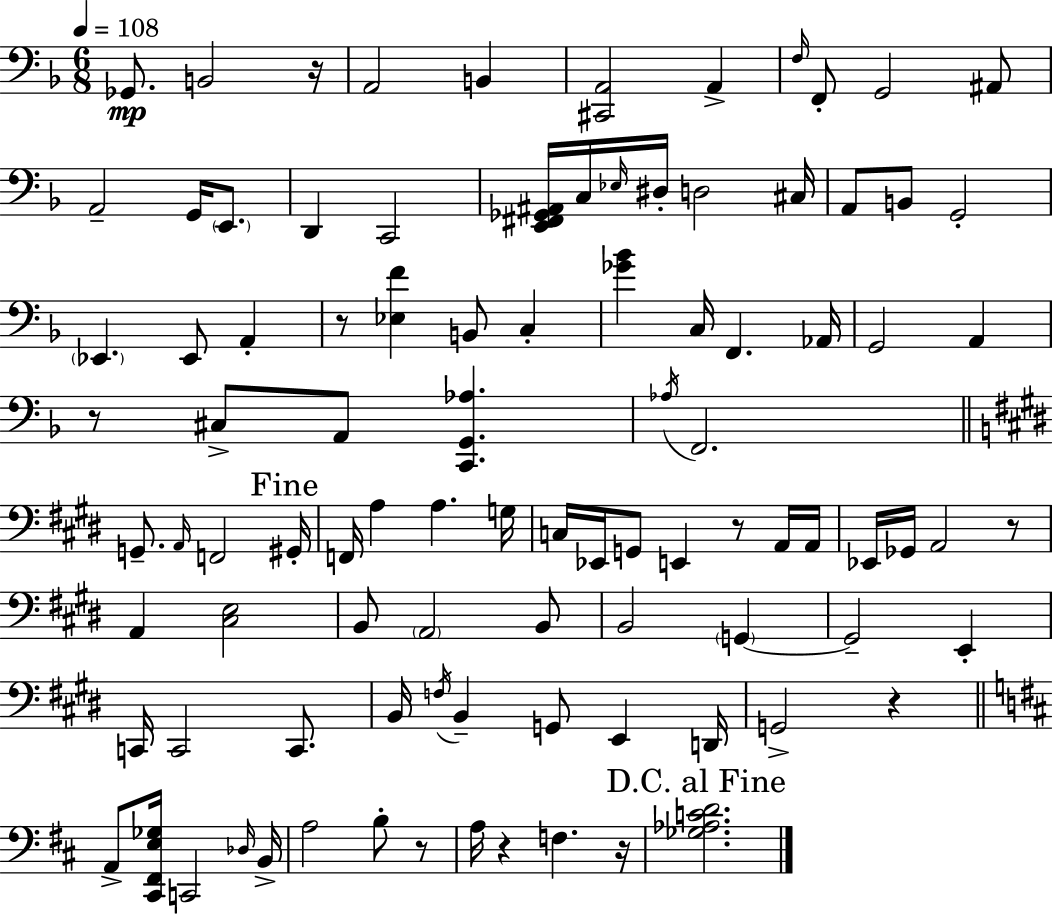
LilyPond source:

{
  \clef bass
  \numericTimeSignature
  \time 6/8
  \key f \major
  \tempo 4 = 108
  ges,8.\mp b,2 r16 | a,2 b,4 | <cis, a,>2 a,4-> | \grace { f16 } f,8-. g,2 ais,8 | \break a,2-- g,16 \parenthesize e,8. | d,4 c,2 | <e, fis, ges, ais,>16 c16 \grace { ees16 } dis16-. d2 cis16 | a,8 b,8 g,2-. | \break \parenthesize ees,4. ees,8 a,4-. | r8 <ees f'>4 b,8 c4-. | <ges' bes'>4 c16 f,4. aes,16 | g,2 a,4 | \break r8 cis8-> a,8 <c, g, aes>4. | \acciaccatura { aes16 } f,2. | \bar "||" \break \key e \major g,8.-- \grace { a,16 } f,2 gis,16-. | \once \override Score.RehearsalMark.break-visibility = #begin-of-line-invisible \once \override Score.RehearsalMark.self-alignment-X = #RIGHT \mark "Fine" f,16 a4 a4. g16 | c16 ees,16 g,8 e,4 r8 a,16 a,16 | ees,16 ges,16 a,2 r8 | \break a,4 <cis e>2 | b,8 \parenthesize a,2 b,8 | b,2 \parenthesize g,4~ | g,2-- e,4-. | \break c,16 c,2 c,8. | b,16 \acciaccatura { f16 } b,4-- g,8 e,4 d,16 | g,2-> r4 | \bar "||" \break \key d \major a,8-> <cis, fis, e ges>16 c,2 \grace { des16 } b,16-> | a2 b8-. r8 | a16 r4 f4. r16 | <ges aes c' d'>2. | \break \once \override Score.RehearsalMark.break-visibility = #begin-of-line-invisible \once \override Score.RehearsalMark.self-alignment-X = #RIGHT \mark "D.C. al Fine" \bar "|."
}